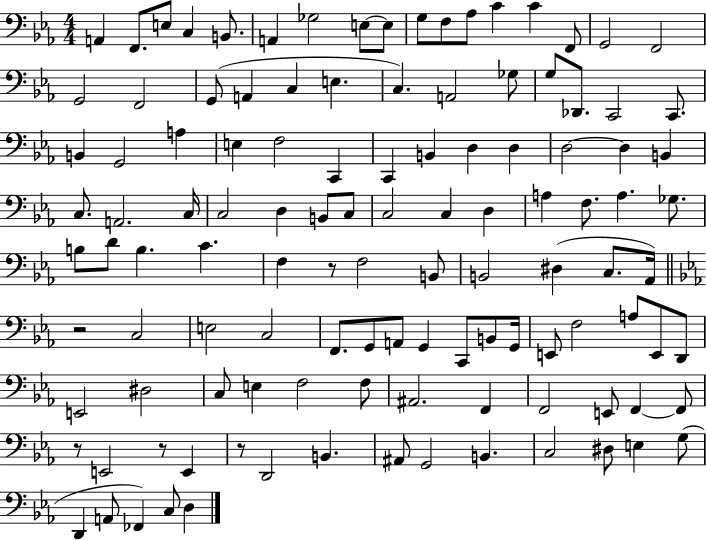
X:1
T:
M:4/4
L:1/8
K:Eb clef=bass
=A,,2 F,,3/2 =E, C,2 =B,,3/2 | =A,,2 _G,4 =E,- =E, | G, F, A, C2 C2 F,, | G,,4 F,,4 |
G,,4 F,,4 | (G,, =A,,2 C,2 =E,3 | C,3) =A,,4 _G, | G, _D,,3/2 C,,4 C,,3/2 |
=B,,2 G,,4 =A,2 | =E,2 F,4 C,,2 | C,,2 =B,,2 D,2 D,2 | D,4- D,2 =B,,2 |
C,3/2 =A,,6 C,/2 | C,4 D,2 =B,, C, | C,4 C,2 D,2 | =A,2 F,3/2 =A,3 _G,3/2 |
=B, D =B,3 C3 | F,2 z F,4 =B,, | =B,,4 (^D,2 C,3/2 A,,/2) ||
K:Eb clef=bass
z4 C,4 | =E,4 C,4 | F,,3/2 G,, =A,, G,,2 C,, =B,, G,,/2 | =E,, F,4 =A, =E,, D,, |
=E,,4 ^D,4 | C, =E,2 F,4 F, | ^A,,6 F,,2 | F,,4 =E,, F,,2- F,, |
z =E,,4 z =E,,2 | z D,,4 =B,,3 | ^A,, G,,4 =B,,3 | C,4 ^D, =E,2 (G, |
D,,2 =A,, _F,,2) C, D,2 |]